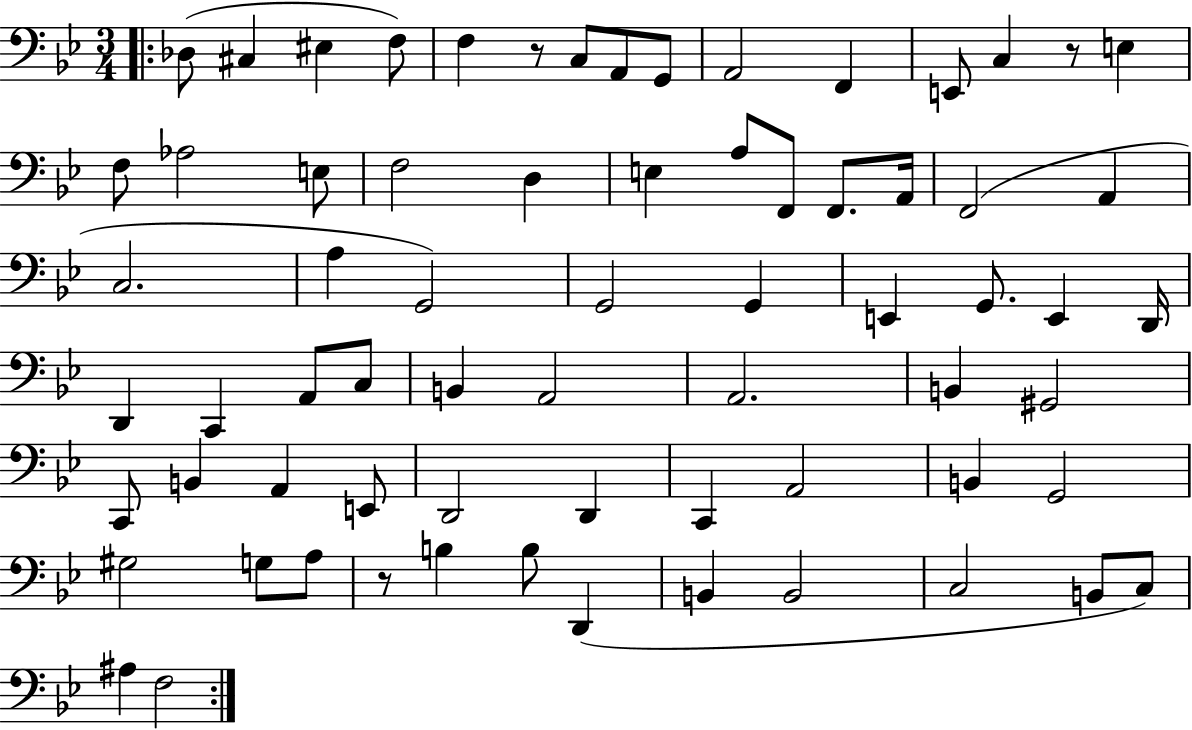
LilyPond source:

{
  \clef bass
  \numericTimeSignature
  \time 3/4
  \key bes \major
  \repeat volta 2 { \bar ".|:" des8( cis4 eis4 f8) | f4 r8 c8 a,8 g,8 | a,2 f,4 | e,8 c4 r8 e4 | \break f8 aes2 e8 | f2 d4 | e4 a8 f,8 f,8. a,16 | f,2( a,4 | \break c2. | a4 g,2) | g,2 g,4 | e,4 g,8. e,4 d,16 | \break d,4 c,4 a,8 c8 | b,4 a,2 | a,2. | b,4 gis,2 | \break c,8 b,4 a,4 e,8 | d,2 d,4 | c,4 a,2 | b,4 g,2 | \break gis2 g8 a8 | r8 b4 b8 d,4( | b,4 b,2 | c2 b,8 c8) | \break ais4 f2 | }
}